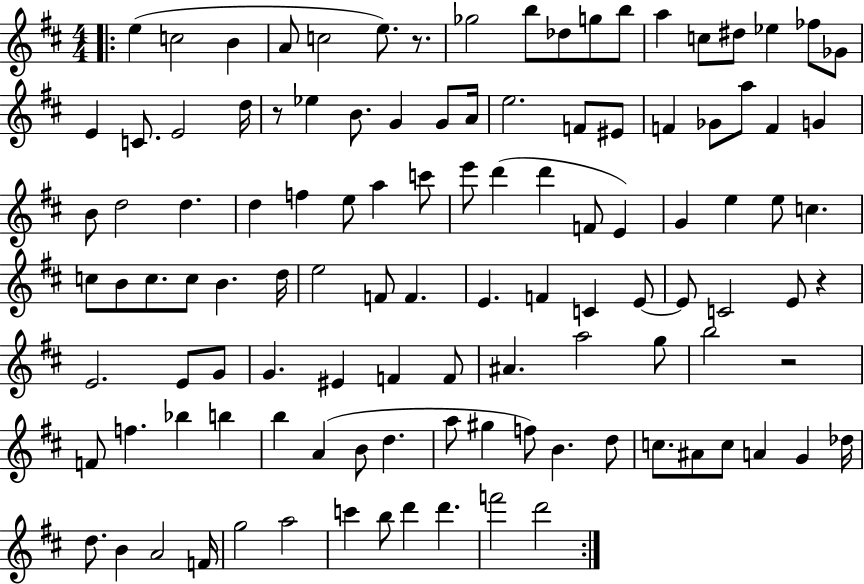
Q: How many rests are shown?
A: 4